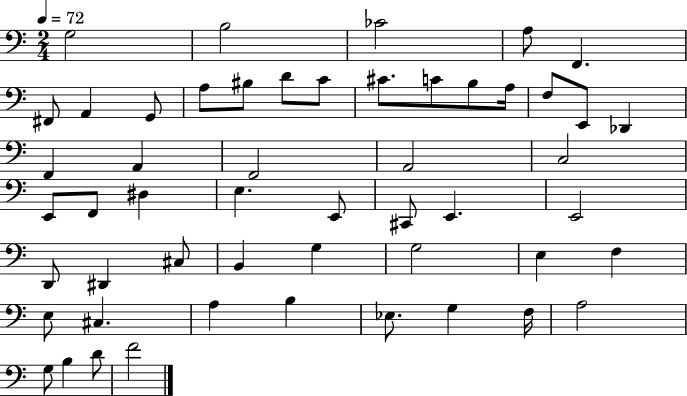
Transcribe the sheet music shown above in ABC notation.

X:1
T:
M:2/4
L:1/8
Q:1/4=72
K:C clef=bass
G,4 | B,4 | _C4 | A, F,,3 |
^F,, A,,2 G,, | A, ^B, D C | ^C3/2 =C B, A,/2 | F, E,, _D,,2 |
F,,2 A,,2 | F,,4 | A,,4 | C,4 |
E,, F,, ^D,2 | E,3 E,, | ^C,, E,,3 | E,,4 |
D,, ^D,,2 ^C, | B,,2 G,2 | G,4 | E,2 F,2 |
E, ^C,3 | A,2 B,2 | _E,3/2 G,2 F,/2 | A,4 |
G, B,2 D | F4 |]